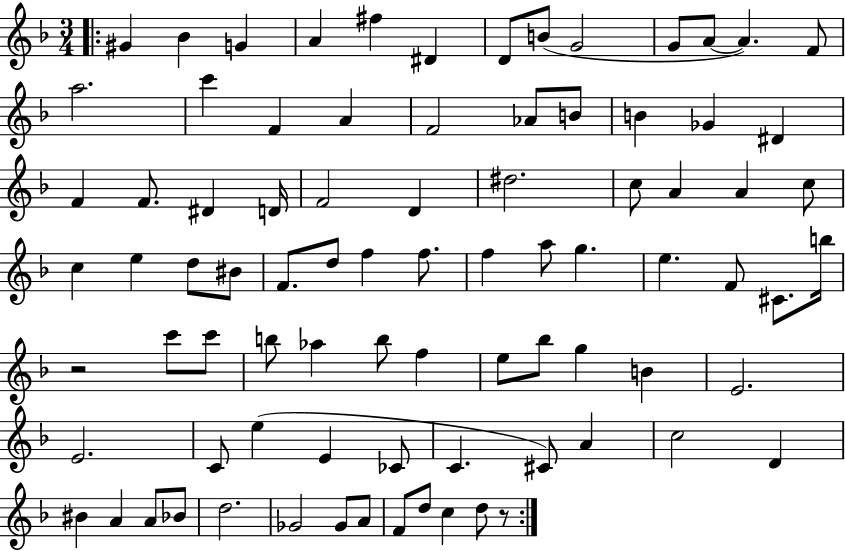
X:1
T:
M:3/4
L:1/8
K:F
|: ^G2 B2 =G2 | A2 ^f2 ^D2 | D (=B G4 | G A- A3) F |
a6 | c'2 F2 A2 | F4 _A =B | =B2 _G2 ^D2 |
F2 F3/2 ^D2 =D/2 | F4 D2 | ^d6 | c A2 A2 c |
c2 e2 d ^B | F3/2 d f2 f3/2 | f2 a g3 | e3 F ^C3/2 =b/2 |
z4 c' c' | =b _a2 =b f2 | e b g2 =B2 | E6 |
E6 | C (e2 E2 _C | C3 ^C) A2 | c4 D2 |
^B2 A2 A _B | d6 | _G4 _G A | F d c2 d z :|